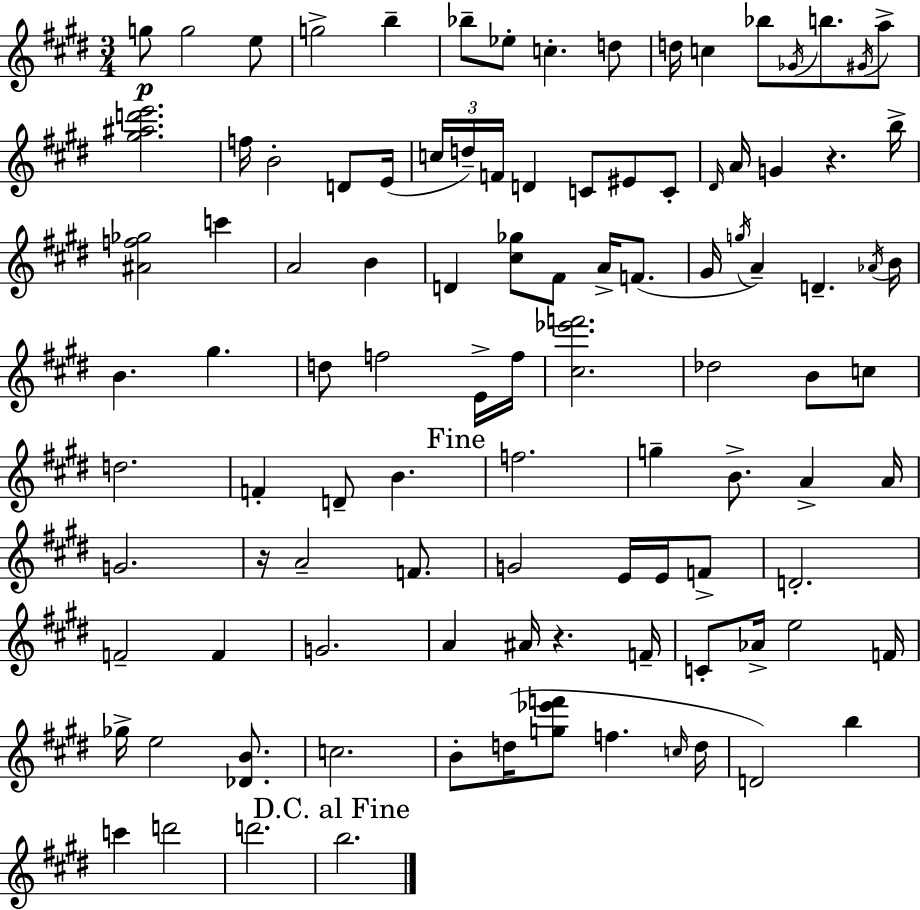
X:1
T:
M:3/4
L:1/8
K:E
!p!=g =g4 e | !accent!=g4 !tenuto!b2 | !tenuto!_b ._e .=c3 =d | =d/2 =c2 _b {/_G/2} =b3/2 {/^G/2} !accent!a |
[g^a=d'e']6 | =f/2 .B4 =D (E/2 | (3=c/2 !tenuto!=d/2) =F/2 =D2 =C ^E .=C | {D/2} A/2 =G2 z3 !accent!b/2 |
[^A=f_g]4 =c'2 | A4 B2 | =D2 [c_g] F !accent!A/2 (=F3/2 | G/2 {/=g/2} !tenuto!A2) !tenuto!=D3 {/_A/2} B/2 |
B3 g3 | =d =f4 !accent!E/2 =f/2 | [c_e'=f']6 | _d4 B =c |
=d6 | .=F2 !tenuto!=D B3 "^Fine"| =f6 | !tenuto!=g2 !accent!B3/2 !accent!A2 A/2 |
=G6 | z/2 !tenuto!A4 =F3/2 | =G4 E/2 E/2 !accent!=F | .=D6 |
!tenuto!=F4 =F2 | =G6 | A2 ^A/2 z3 !tenuto!=F/2 | .=C !accent!_A/2 e4 =F/2 |
!accent!_g/2 e4 [_DB]3/2 | =c6 | .B (=d/2 [=g_e'=f'] =f3 {=c/2} =d/2 | =D4) b2 |
=c'2 =d'4 | =d'6 | b6 "^D.C. al Fine"|]